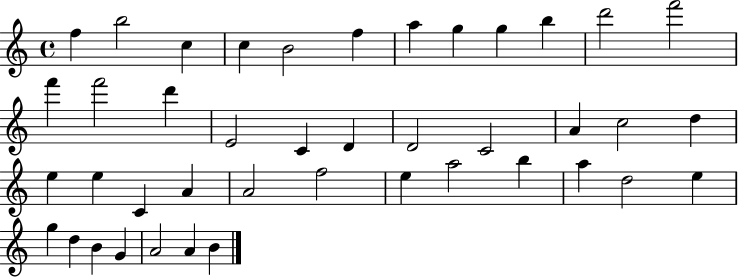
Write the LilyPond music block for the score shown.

{
  \clef treble
  \time 4/4
  \defaultTimeSignature
  \key c \major
  f''4 b''2 c''4 | c''4 b'2 f''4 | a''4 g''4 g''4 b''4 | d'''2 f'''2 | \break f'''4 f'''2 d'''4 | e'2 c'4 d'4 | d'2 c'2 | a'4 c''2 d''4 | \break e''4 e''4 c'4 a'4 | a'2 f''2 | e''4 a''2 b''4 | a''4 d''2 e''4 | \break g''4 d''4 b'4 g'4 | a'2 a'4 b'4 | \bar "|."
}